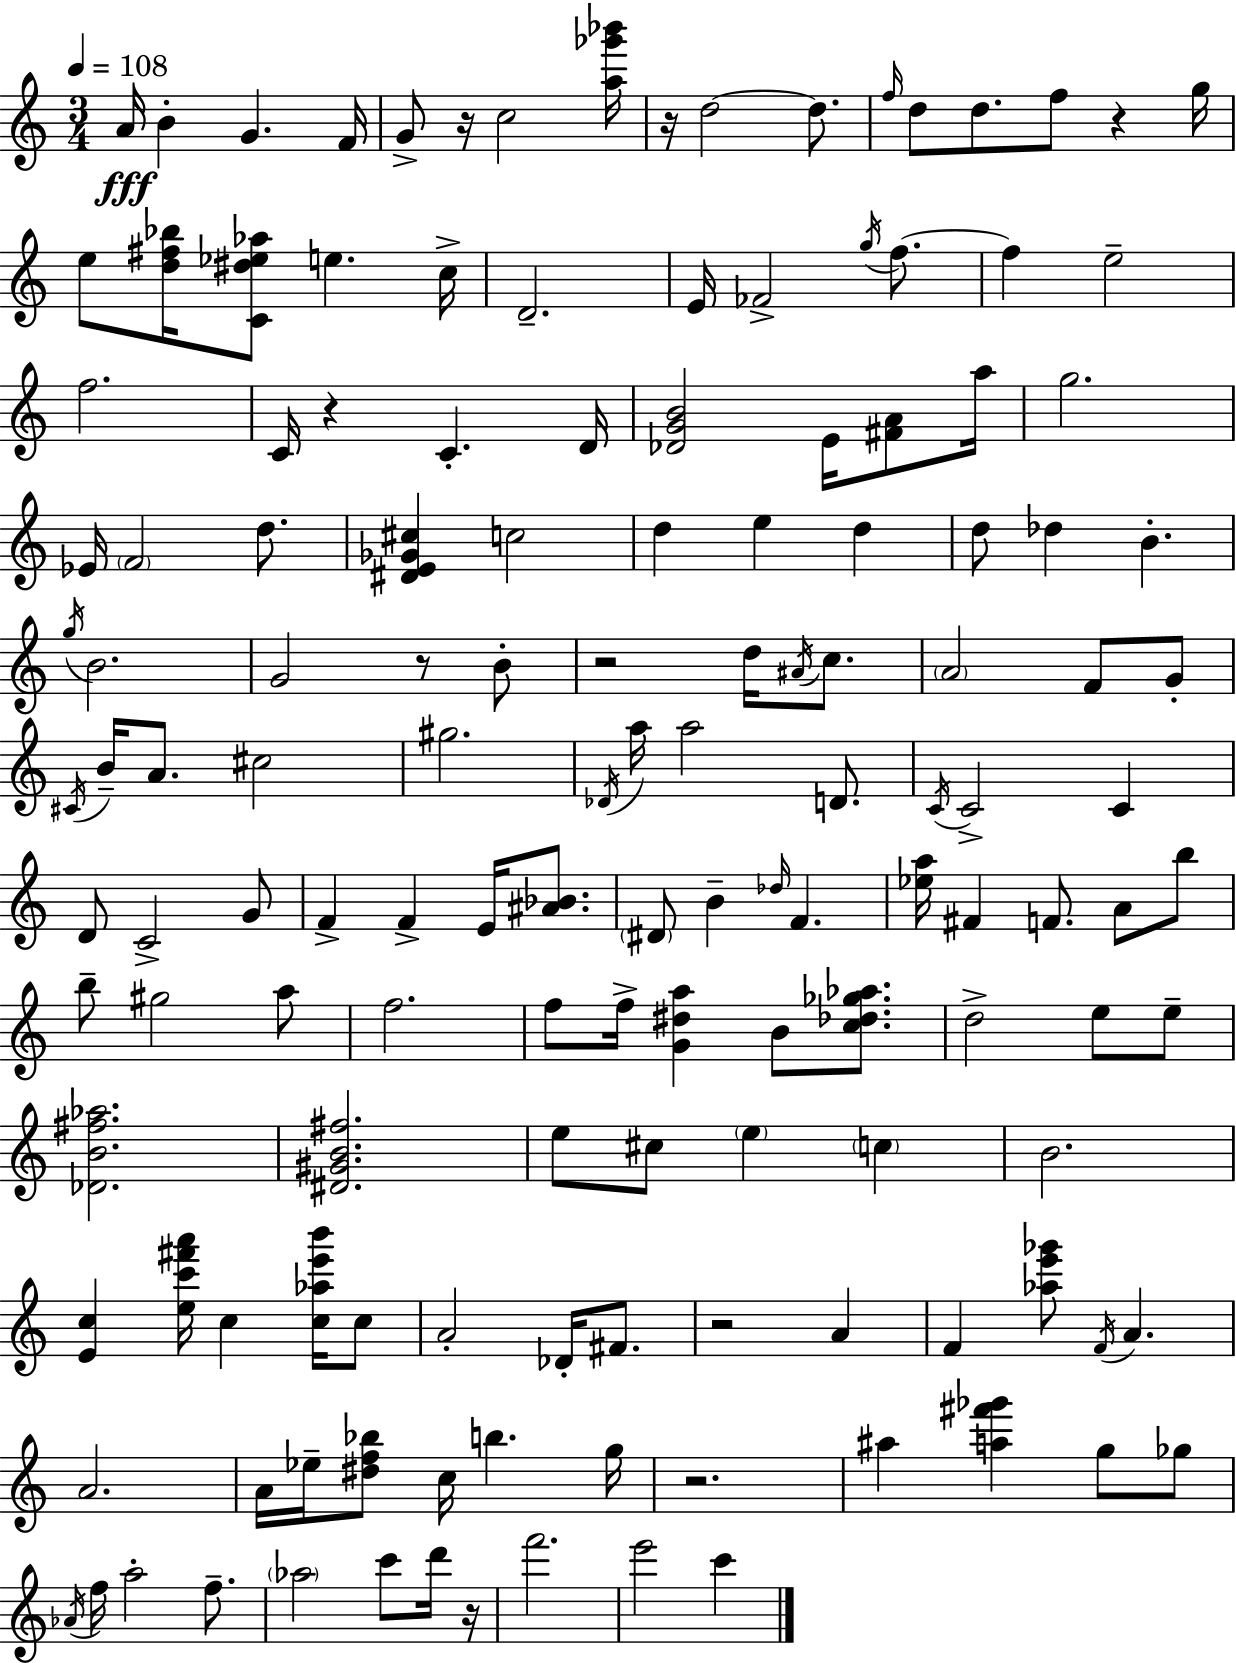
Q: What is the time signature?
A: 3/4